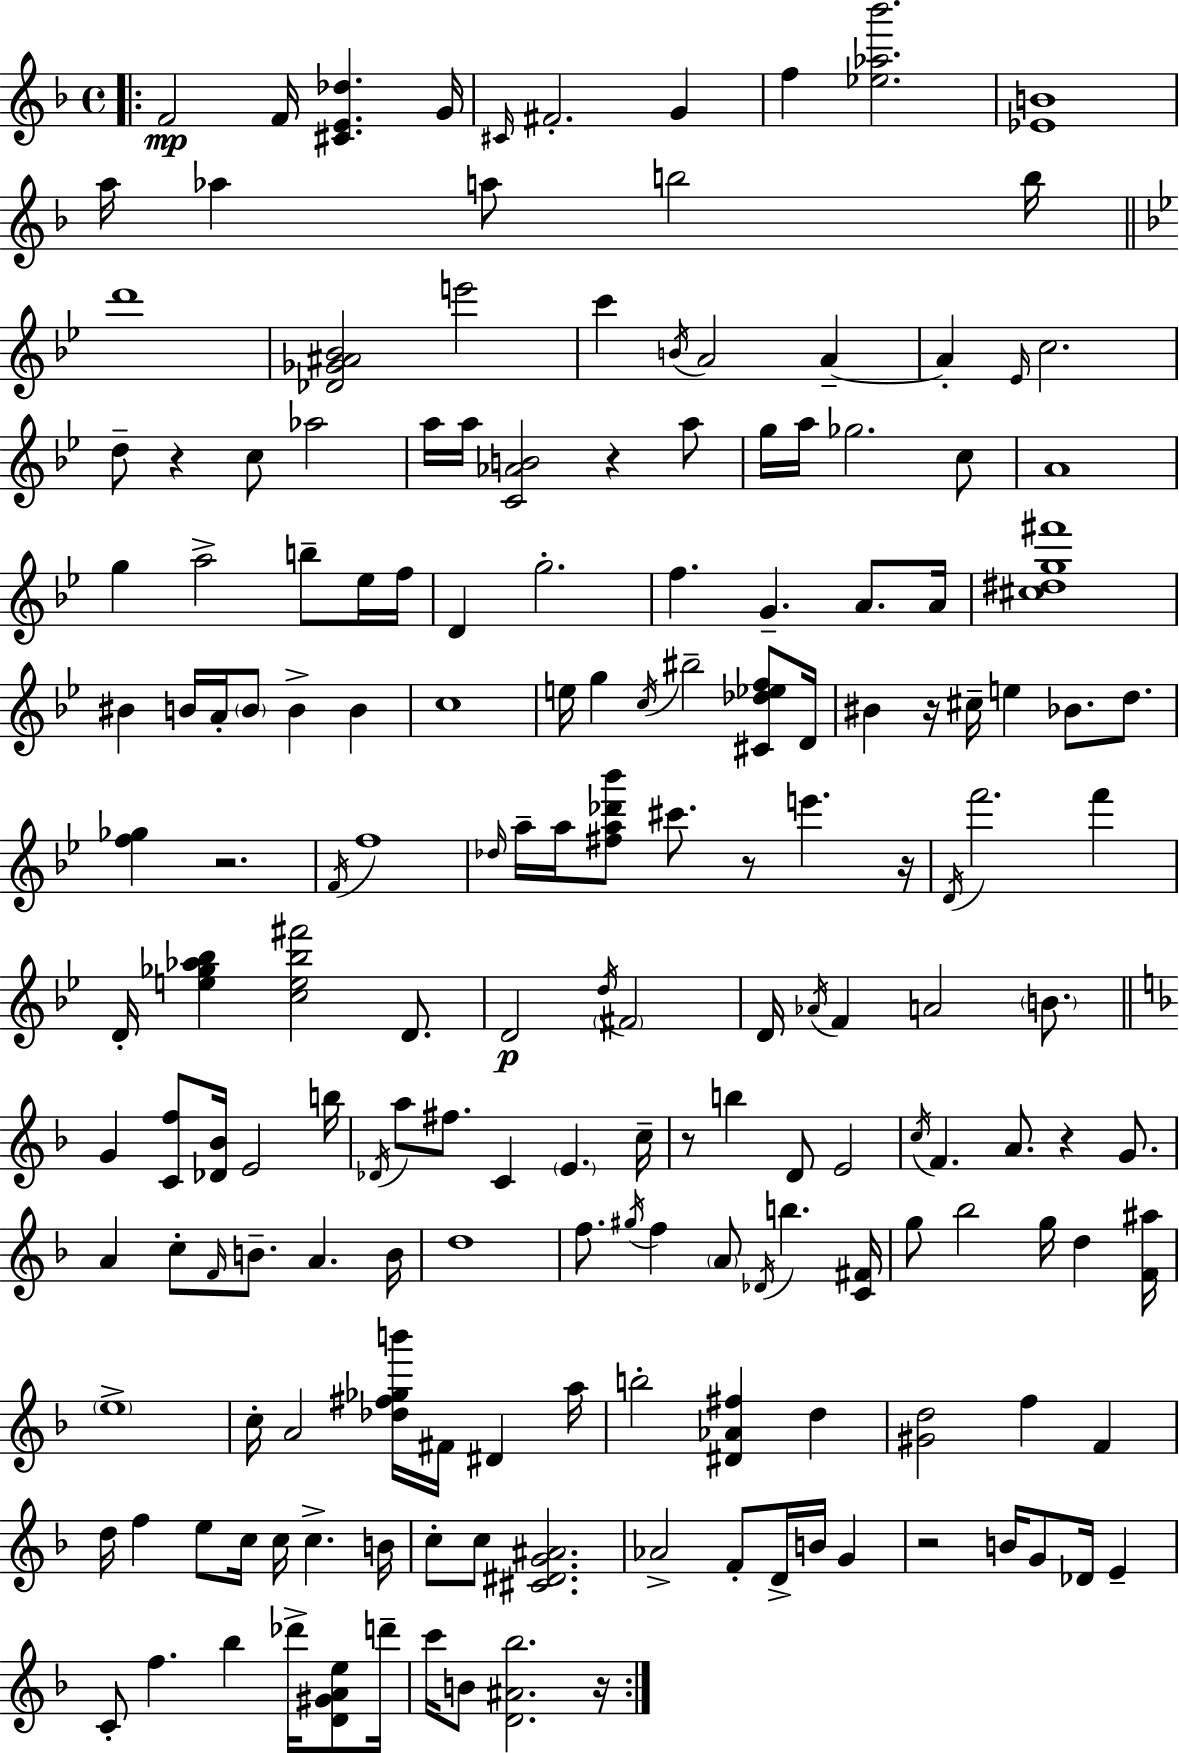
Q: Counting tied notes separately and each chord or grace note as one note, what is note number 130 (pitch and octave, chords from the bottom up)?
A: C5